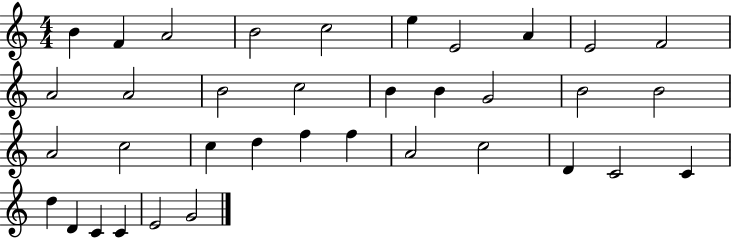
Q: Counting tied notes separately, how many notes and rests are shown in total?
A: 36